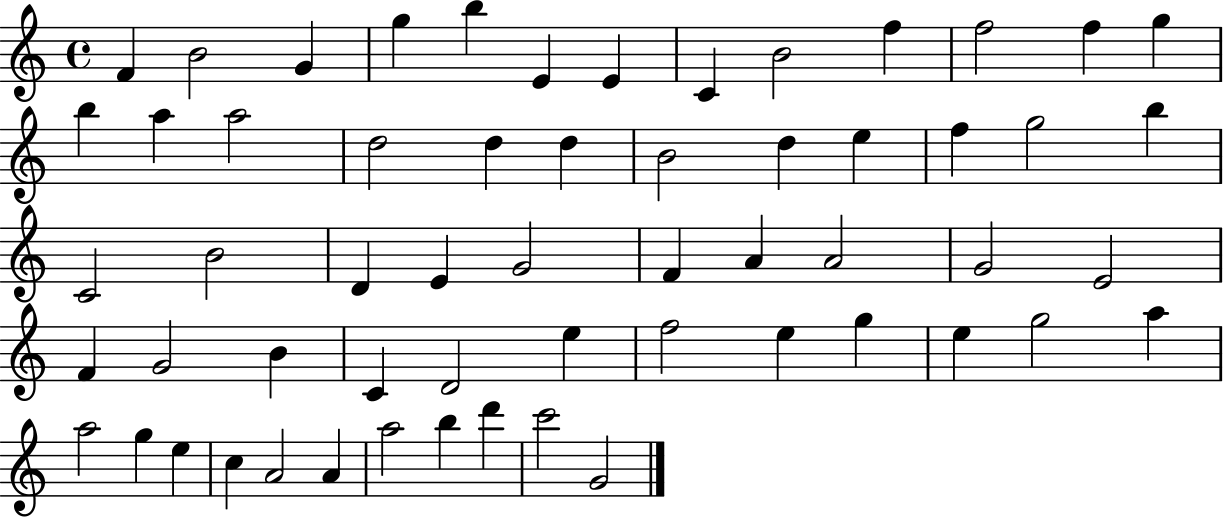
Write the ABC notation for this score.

X:1
T:
M:C
L:1/8
K:C
F2 B4 G2 | g2 b2 E2 E2 | C2 B4 f2 | f4 f2 g2 |
b2 a2 a4 | d4 d2 d2 | B4 d2 e2 | f2 g4 b2 |
C4 B4 | D2 E2 G4 | F2 A2 A4 | G4 E4 |
F2 G4 B2 | C2 D4 e2 | f4 e2 g2 | e2 g4 a2 |
a4 g2 e2 | c2 A4 A2 | a4 b2 d'2 | c'4 G4 |]